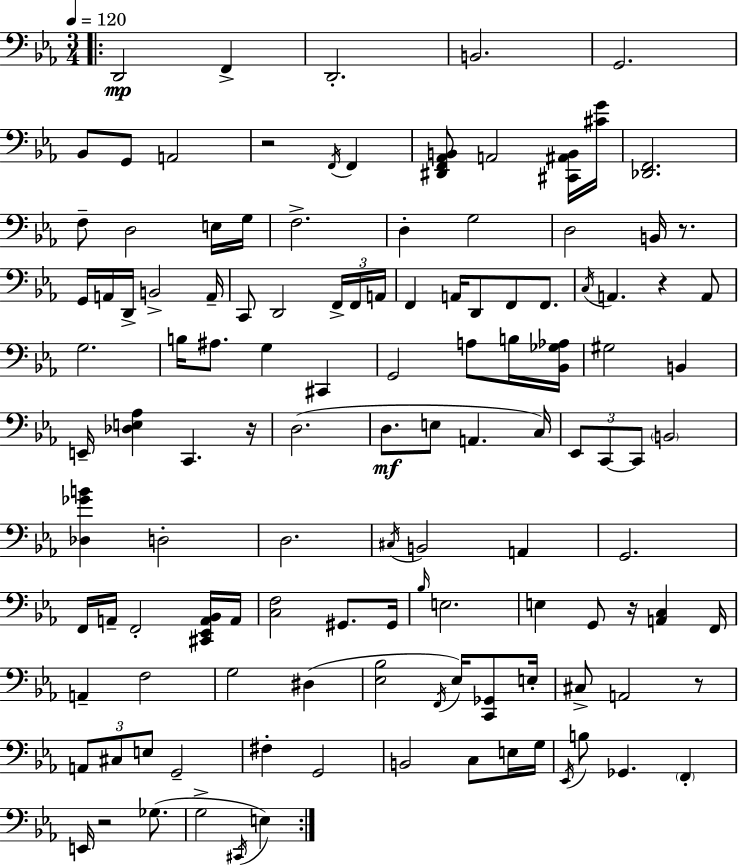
D2/h F2/q D2/h. B2/h. G2/h. Bb2/e G2/e A2/h R/h {F2/s} F2/q [D#2,F2,Ab2,B2]/e A2/h [C#2,A#2,B2]/s [C#4,G4]/s [Db2,F2]/h. F3/e D3/h E3/s G3/s F3/h. D3/q G3/h D3/h B2/s R/e. G2/s A2/s D2/s B2/h A2/s C2/e D2/h 3(F2/s F2/s A2/s) F2/q A2/s D2/e F2/e F2/e. {C3/s} A2/q. R/q A2/e G3/h. B3/s A#3/e. G3/q C#2/q G2/h A3/e B3/s [Bb2,Gb3,Ab3]/s G#3/h B2/q E2/s [Db3,E3,Ab3]/q C2/q. R/s D3/h. D3/e. E3/e A2/q. C3/s 3(Eb2/e C2/e C2/e) B2/h [Db3,Gb4,B4]/q D3/h D3/h. {C#3/s} B2/h A2/q G2/h. F2/s A2/s F2/h [C#2,Eb2,A2,Bb2]/s A2/s [C3,F3]/h G#2/e. G#2/s {Bb3/s} E3/h. E3/q G2/e R/s [A2,C3]/q F2/s A2/q F3/h G3/h D#3/q [Eb3,Bb3]/h {F2/s} Eb3/s [C2,Gb2]/e E3/s C#3/e A2/h R/e 3(A2/e C#3/e E3/e) G2/h F#3/q G2/h B2/h C3/e E3/s G3/s {Eb2/s} B3/e Gb2/q. F2/q E2/s R/h Gb3/e. G3/h {C#2/s} E3/q